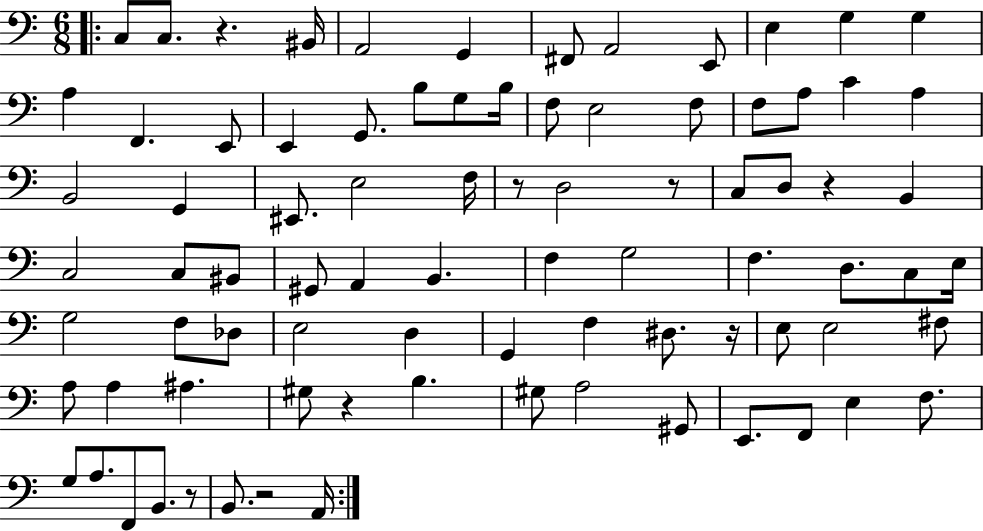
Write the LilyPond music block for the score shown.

{
  \clef bass
  \numericTimeSignature
  \time 6/8
  \key c \major
  \repeat volta 2 { \bar ".|:" c8 c8. r4. bis,16 | a,2 g,4 | fis,8 a,2 e,8 | e4 g4 g4 | \break a4 f,4. e,8 | e,4 g,8. b8 g8 b16 | f8 e2 f8 | f8 a8 c'4 a4 | \break b,2 g,4 | eis,8. e2 f16 | r8 d2 r8 | c8 d8 r4 b,4 | \break c2 c8 bis,8 | gis,8 a,4 b,4. | f4 g2 | f4. d8. c8 e16 | \break g2 f8 des8 | e2 d4 | g,4 f4 dis8. r16 | e8 e2 fis8 | \break a8 a4 ais4. | gis8 r4 b4. | gis8 a2 gis,8 | e,8. f,8 e4 f8. | \break g8 a8. f,8 b,8. r8 | b,8. r2 a,16 | }
}